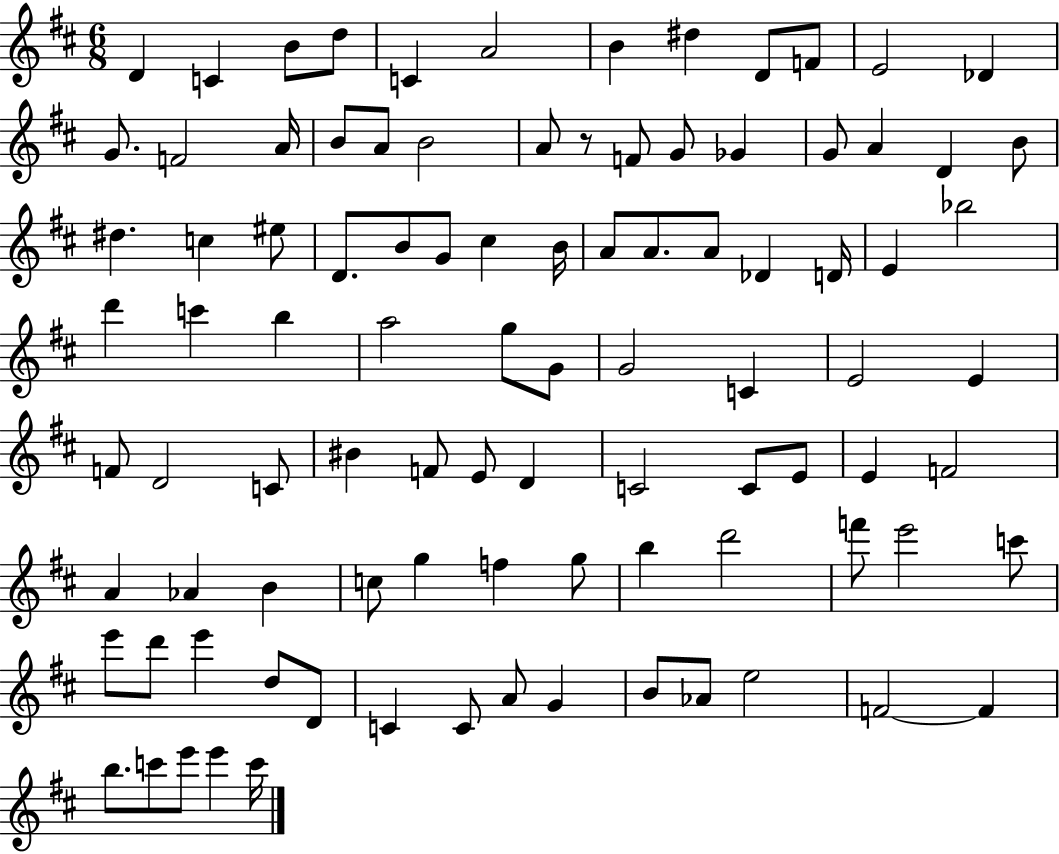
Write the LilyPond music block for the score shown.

{
  \clef treble
  \numericTimeSignature
  \time 6/8
  \key d \major
  d'4 c'4 b'8 d''8 | c'4 a'2 | b'4 dis''4 d'8 f'8 | e'2 des'4 | \break g'8. f'2 a'16 | b'8 a'8 b'2 | a'8 r8 f'8 g'8 ges'4 | g'8 a'4 d'4 b'8 | \break dis''4. c''4 eis''8 | d'8. b'8 g'8 cis''4 b'16 | a'8 a'8. a'8 des'4 d'16 | e'4 bes''2 | \break d'''4 c'''4 b''4 | a''2 g''8 g'8 | g'2 c'4 | e'2 e'4 | \break f'8 d'2 c'8 | bis'4 f'8 e'8 d'4 | c'2 c'8 e'8 | e'4 f'2 | \break a'4 aes'4 b'4 | c''8 g''4 f''4 g''8 | b''4 d'''2 | f'''8 e'''2 c'''8 | \break e'''8 d'''8 e'''4 d''8 d'8 | c'4 c'8 a'8 g'4 | b'8 aes'8 e''2 | f'2~ f'4 | \break b''8. c'''8 e'''8 e'''4 c'''16 | \bar "|."
}